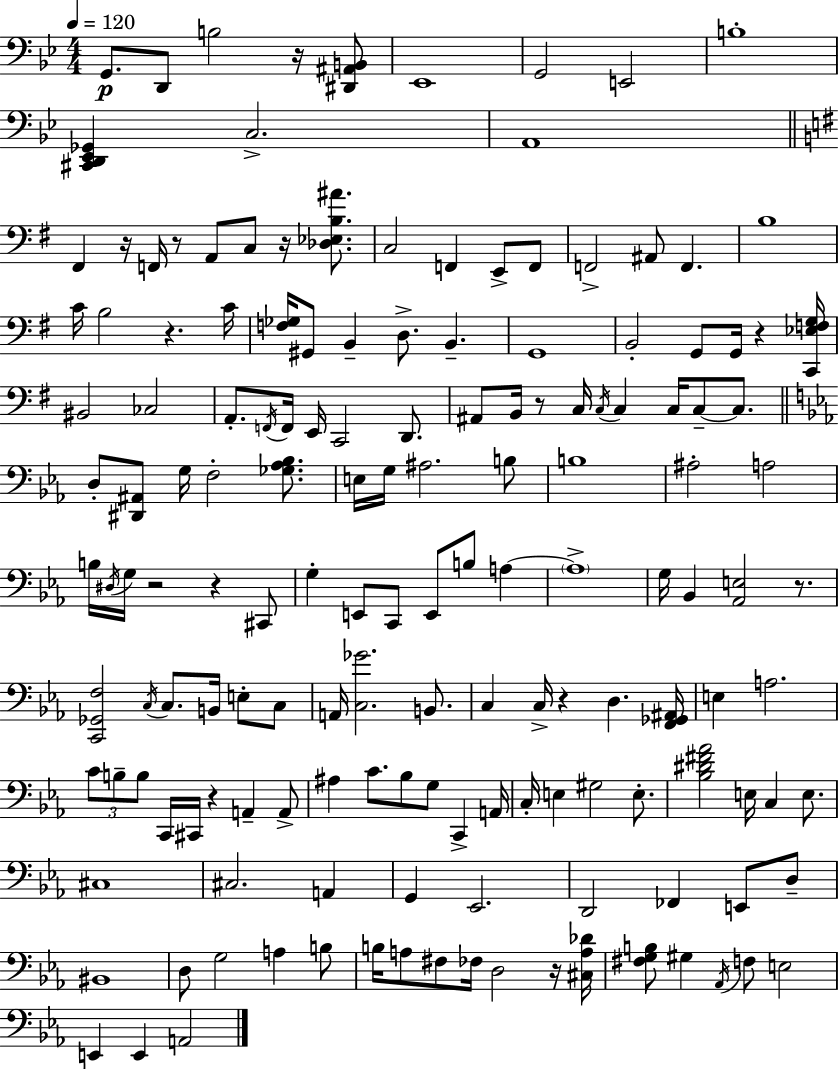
G2/e. D2/e B3/h R/s [D#2,A#2,B2]/e Eb2/w G2/h E2/h B3/w [C#2,D2,Eb2,Gb2]/q C3/h. A2/w F#2/q R/s F2/s R/e A2/e C3/e R/s [Db3,Eb3,B3,A#4]/e. C3/h F2/q E2/e F2/e F2/h A#2/e F2/q. B3/w C4/s B3/h R/q. C4/s [F3,Gb3]/s G#2/e B2/q D3/e. B2/q. G2/w B2/h G2/e G2/s R/q [C2,Eb3,F3,G3]/s B#2/h Cb3/h A2/e. {F2/s} F2/s E2/s C2/h D2/e. A#2/e B2/s R/e C3/s {C3/s} C3/q C3/s C3/e C3/e. D3/e [D#2,A#2]/e G3/s F3/h [Gb3,Ab3,Bb3]/e. E3/s G3/s A#3/h. B3/e B3/w A#3/h A3/h B3/s {D#3/s} G3/s R/h R/q C#2/e G3/q E2/e C2/e E2/e B3/e A3/q A3/w G3/s Bb2/q [Ab2,E3]/h R/e. [C2,Gb2,F3]/h {C3/s} C3/e. B2/s E3/e C3/e A2/s [C3,Gb4]/h. B2/e. C3/q C3/s R/q D3/q. [F2,Gb2,A#2]/s E3/q A3/h. 3(C4/e B3/e B3/e) C2/s C#2/s R/q A2/q A2/e A#3/q C4/e. Bb3/e G3/e C2/q A2/s C3/s E3/q G#3/h E3/e. [Bb3,D#4,F#4,Ab4]/h E3/s C3/q E3/e. C#3/w C#3/h. A2/q G2/q Eb2/h. D2/h Fb2/q E2/e D3/e B#2/w D3/e G3/h A3/q B3/e B3/s A3/e F#3/e Fb3/s D3/h R/s [C#3,A3,Db4]/s [F#3,G3,B3]/e G#3/q {Ab2/s} F3/e E3/h E2/q E2/q A2/h